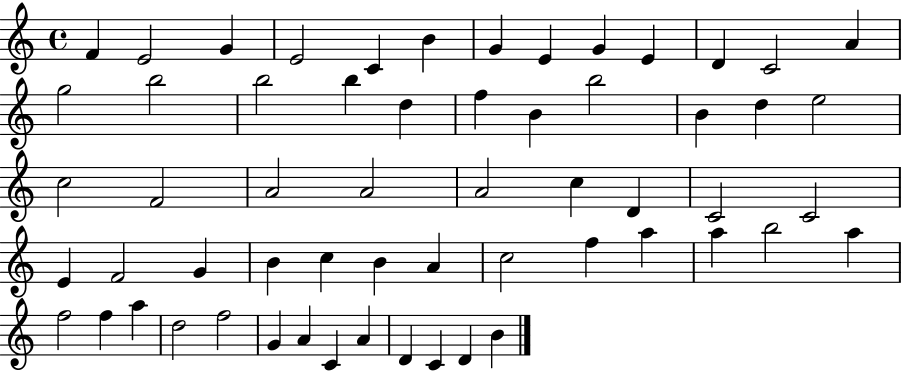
{
  \clef treble
  \time 4/4
  \defaultTimeSignature
  \key c \major
  f'4 e'2 g'4 | e'2 c'4 b'4 | g'4 e'4 g'4 e'4 | d'4 c'2 a'4 | \break g''2 b''2 | b''2 b''4 d''4 | f''4 b'4 b''2 | b'4 d''4 e''2 | \break c''2 f'2 | a'2 a'2 | a'2 c''4 d'4 | c'2 c'2 | \break e'4 f'2 g'4 | b'4 c''4 b'4 a'4 | c''2 f''4 a''4 | a''4 b''2 a''4 | \break f''2 f''4 a''4 | d''2 f''2 | g'4 a'4 c'4 a'4 | d'4 c'4 d'4 b'4 | \break \bar "|."
}